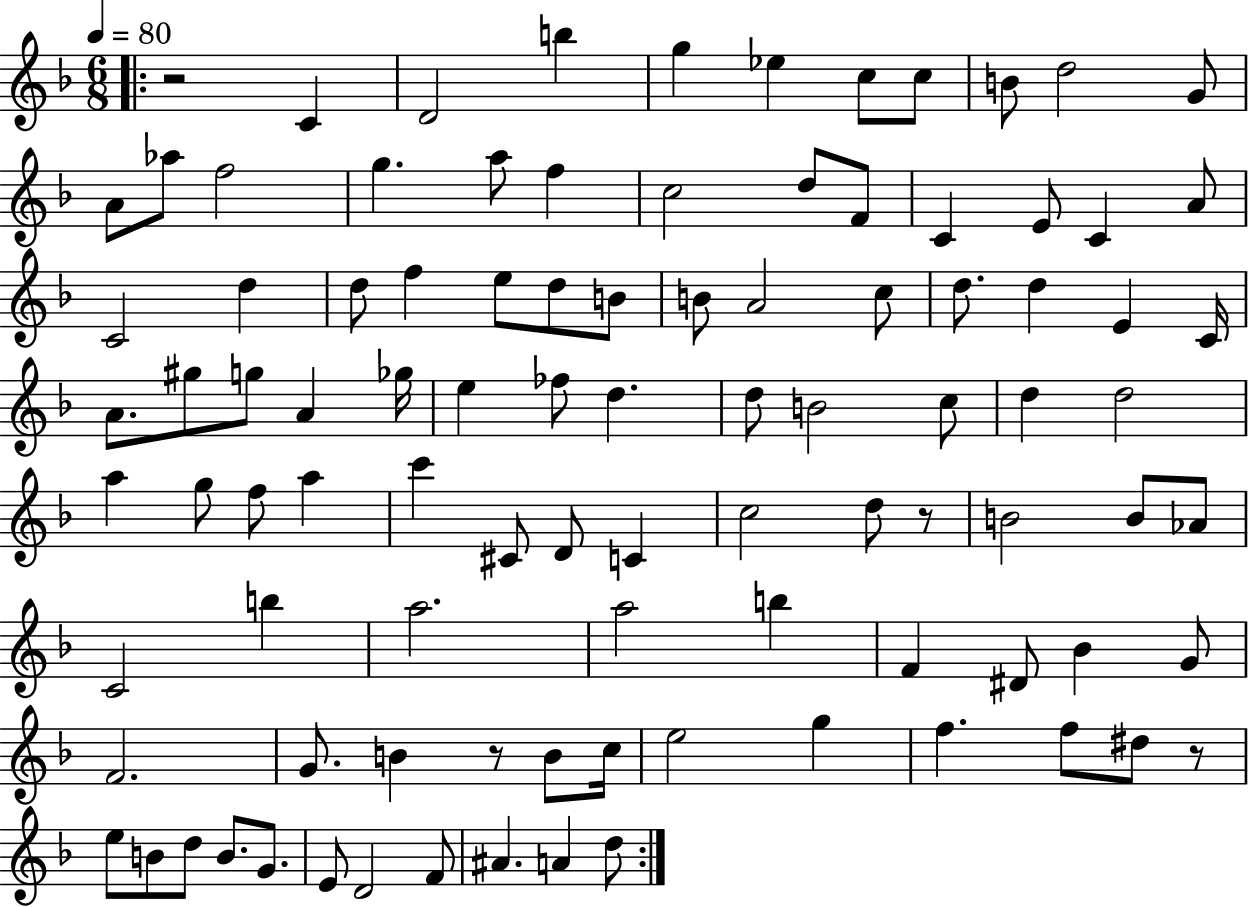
{
  \clef treble
  \numericTimeSignature
  \time 6/8
  \key f \major
  \tempo 4 = 80
  \repeat volta 2 { \bar ".|:" r2 c'4 | d'2 b''4 | g''4 ees''4 c''8 c''8 | b'8 d''2 g'8 | \break a'8 aes''8 f''2 | g''4. a''8 f''4 | c''2 d''8 f'8 | c'4 e'8 c'4 a'8 | \break c'2 d''4 | d''8 f''4 e''8 d''8 b'8 | b'8 a'2 c''8 | d''8. d''4 e'4 c'16 | \break a'8. gis''8 g''8 a'4 ges''16 | e''4 fes''8 d''4. | d''8 b'2 c''8 | d''4 d''2 | \break a''4 g''8 f''8 a''4 | c'''4 cis'8 d'8 c'4 | c''2 d''8 r8 | b'2 b'8 aes'8 | \break c'2 b''4 | a''2. | a''2 b''4 | f'4 dis'8 bes'4 g'8 | \break f'2. | g'8. b'4 r8 b'8 c''16 | e''2 g''4 | f''4. f''8 dis''8 r8 | \break e''8 b'8 d''8 b'8. g'8. | e'8 d'2 f'8 | ais'4. a'4 d''8 | }
}